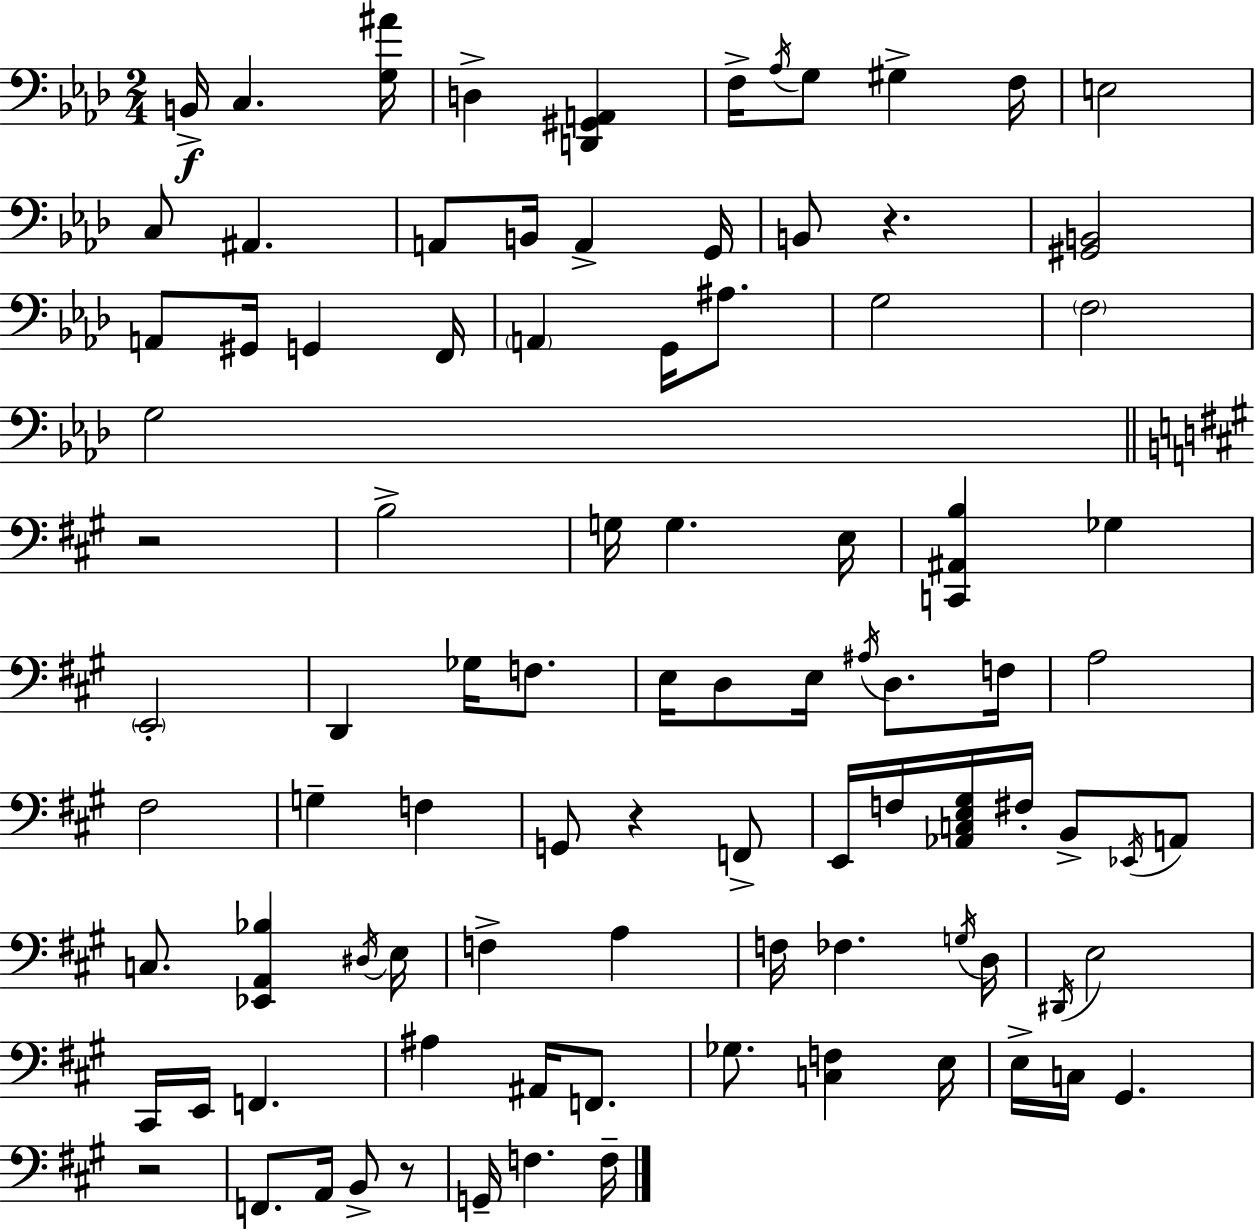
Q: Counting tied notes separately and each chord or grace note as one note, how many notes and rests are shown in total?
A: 93